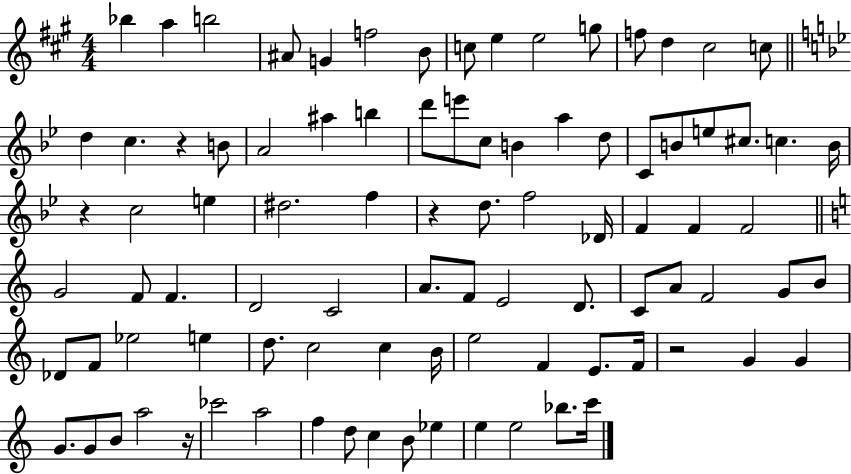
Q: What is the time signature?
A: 4/4